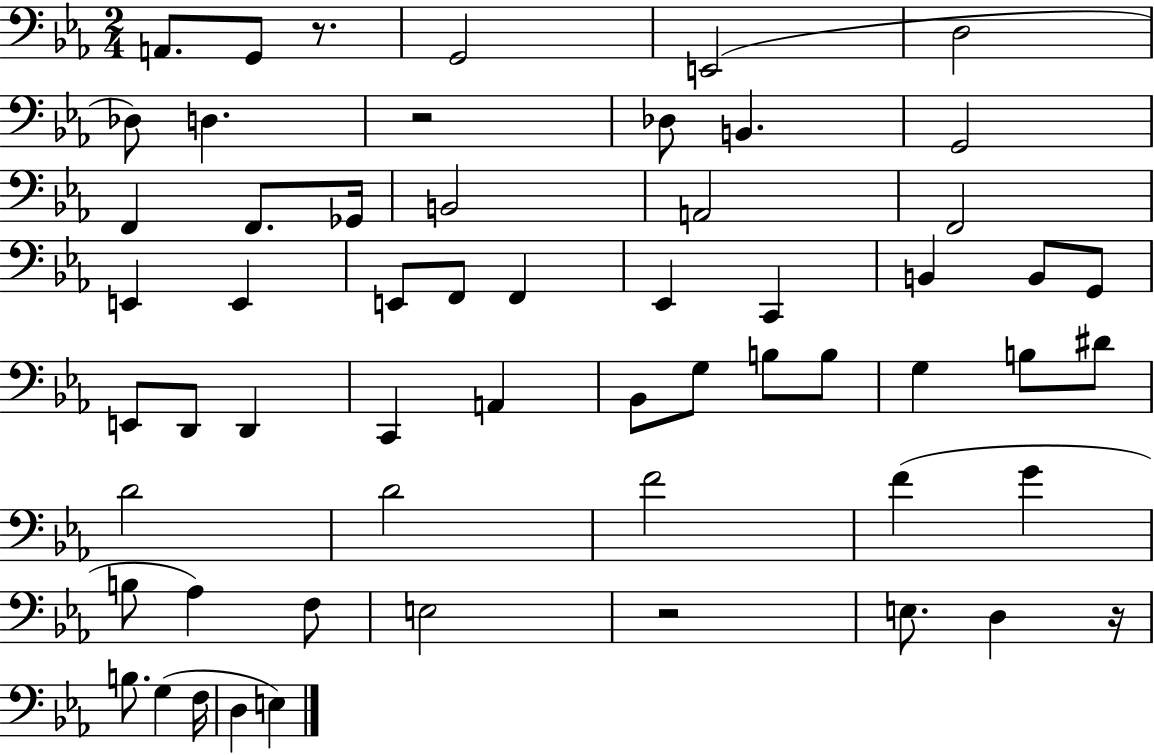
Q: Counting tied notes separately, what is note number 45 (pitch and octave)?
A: Ab3